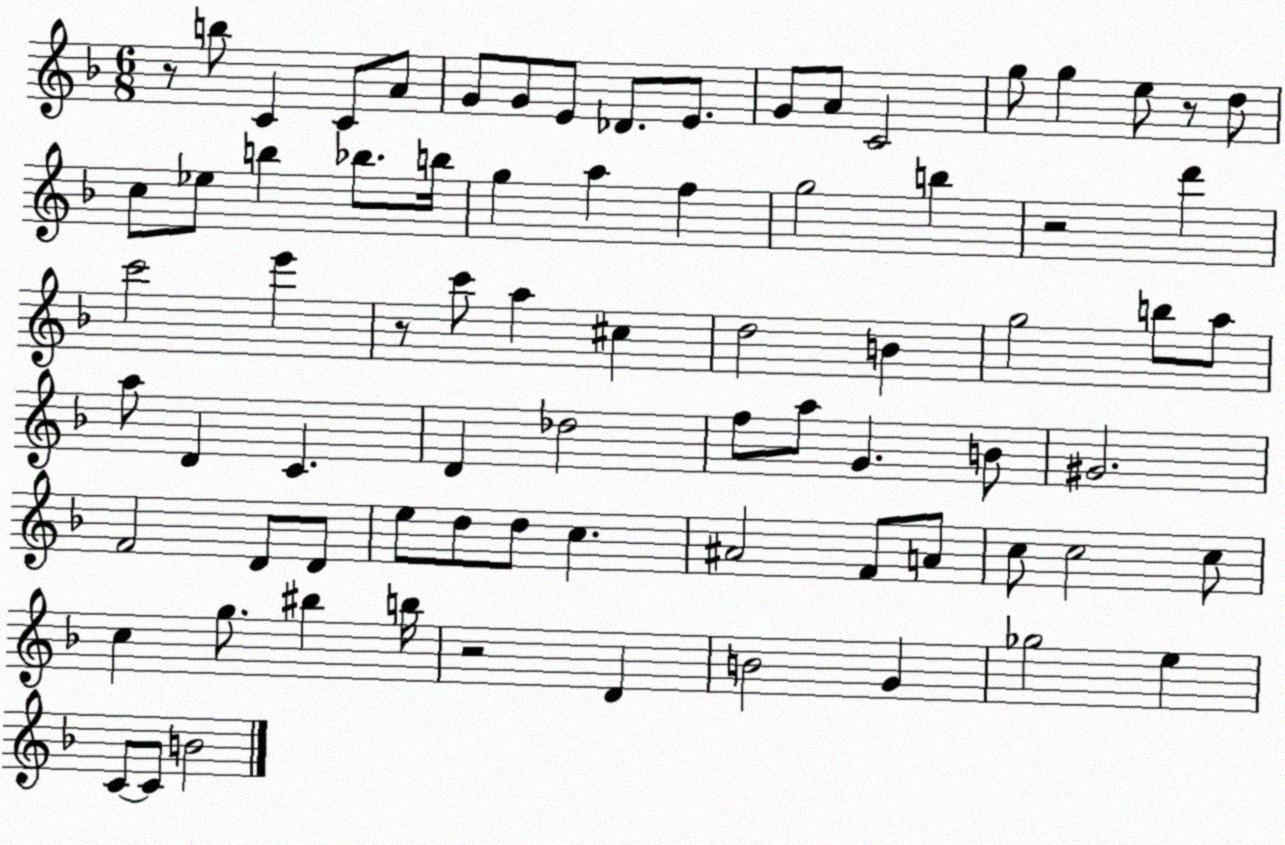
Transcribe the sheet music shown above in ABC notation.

X:1
T:
M:6/8
L:1/8
K:F
z =b C2 C A | G G E _D3/2 E3/2 | G A C4 | g g2 e z d |
c _e =b2 _b3/2 =b/2 | g2 a2 f2 | g4 =b2 | z4 d'2 |
c'4 e'2 | z c' a2 ^c2 | d4 =B2 | g4 =b a |
a D2 C3 | D2 _d4 | f a G3 =B | ^G6 |
F4 D D | e d d c3 | ^A4 F =A | c c4 c |
c2 g3/2 ^b2 =b/2 | z4 D2 | =B4 G2 | _g4 e2 |
C- C =B4 |]